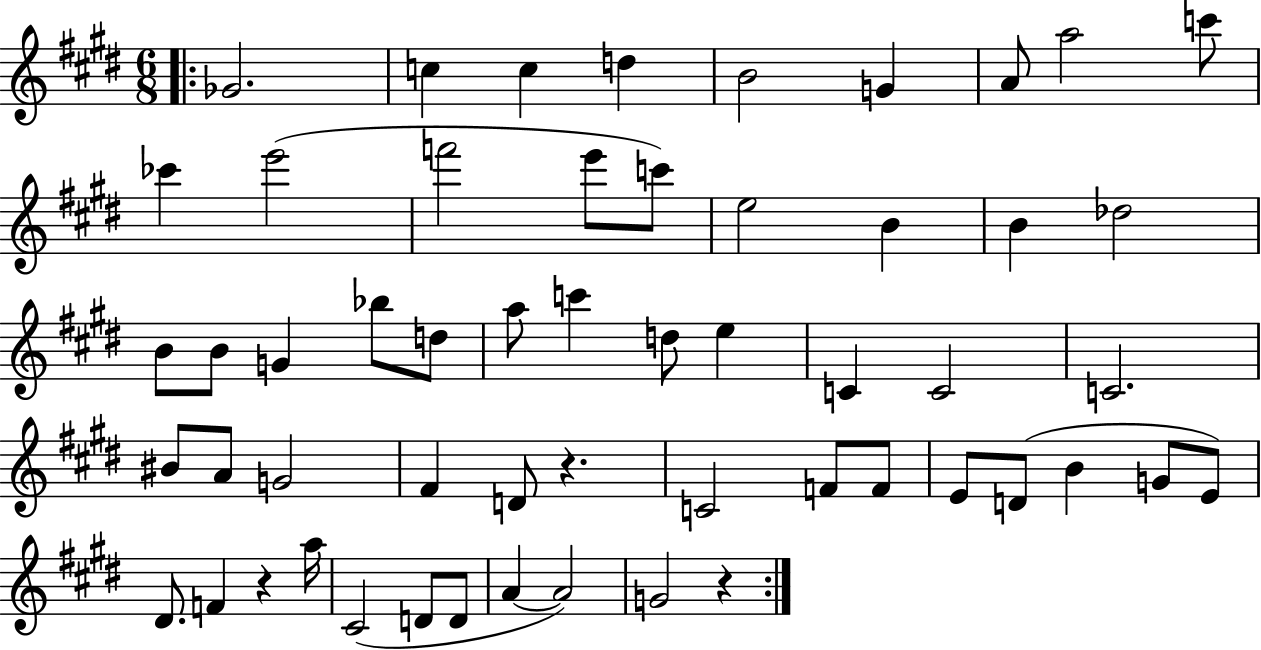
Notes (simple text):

Gb4/h. C5/q C5/q D5/q B4/h G4/q A4/e A5/h C6/e Cb6/q E6/h F6/h E6/e C6/e E5/h B4/q B4/q Db5/h B4/e B4/e G4/q Bb5/e D5/e A5/e C6/q D5/e E5/q C4/q C4/h C4/h. B#4/e A4/e G4/h F#4/q D4/e R/q. C4/h F4/e F4/e E4/e D4/e B4/q G4/e E4/e D#4/e. F4/q R/q A5/s C#4/h D4/e D4/e A4/q A4/h G4/h R/q